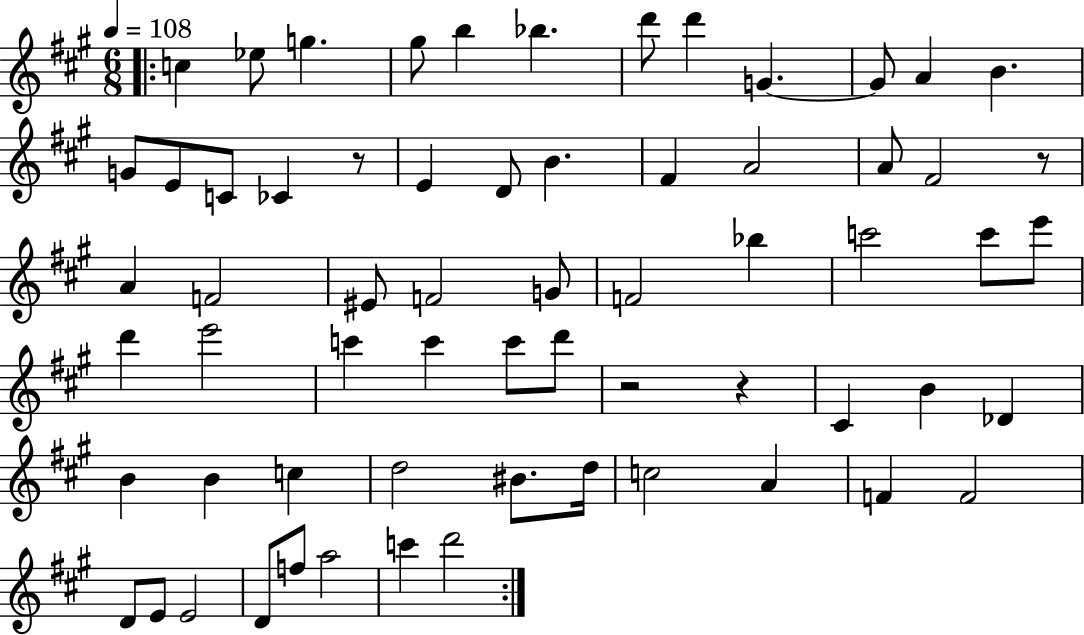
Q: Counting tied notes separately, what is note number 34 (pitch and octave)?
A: D6